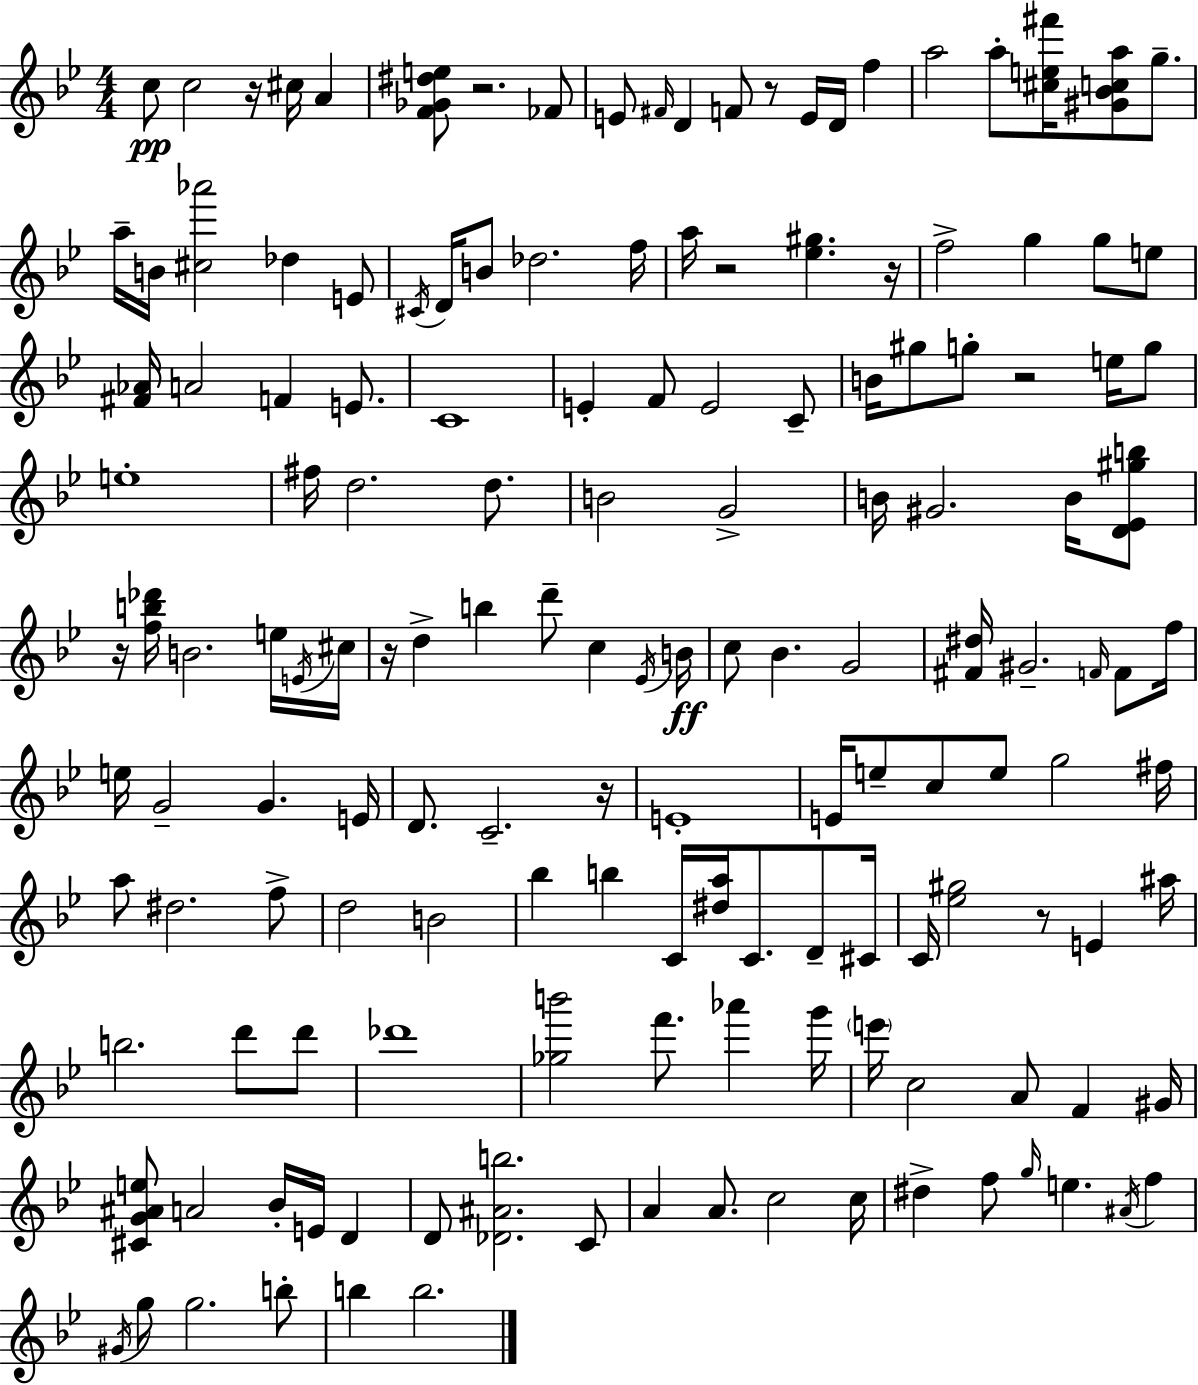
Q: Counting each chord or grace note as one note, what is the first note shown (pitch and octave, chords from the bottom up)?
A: C5